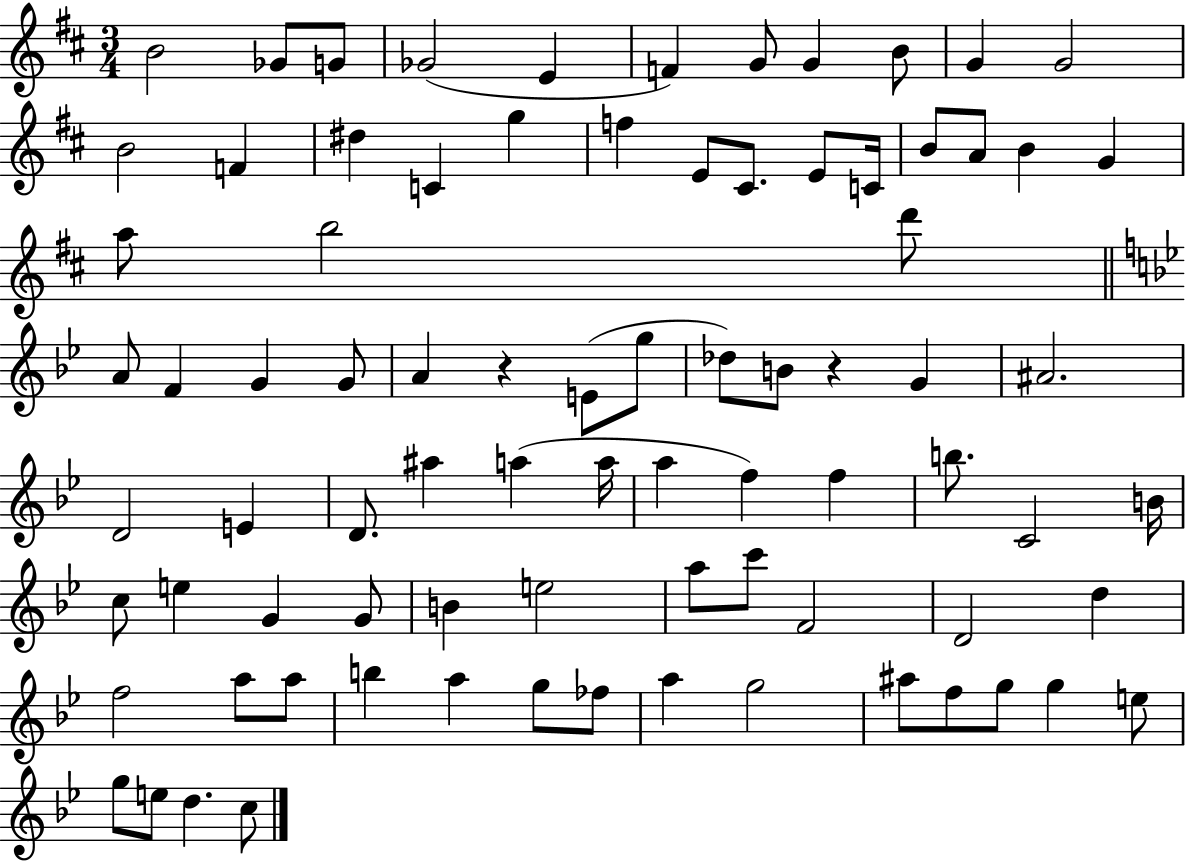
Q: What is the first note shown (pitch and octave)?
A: B4